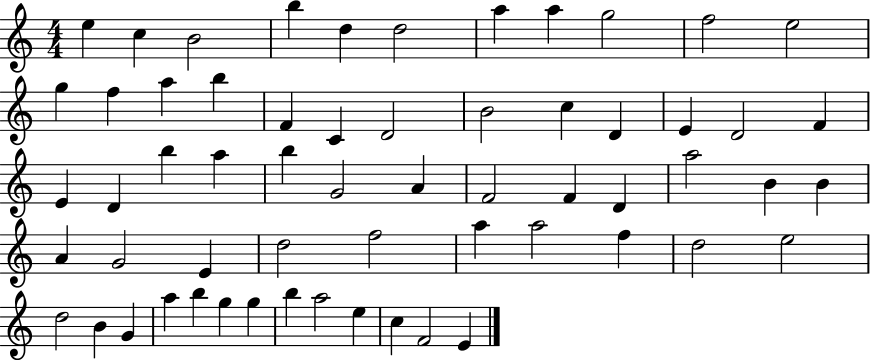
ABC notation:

X:1
T:
M:4/4
L:1/8
K:C
e2 c2 B4 | b2 d2 d4 | a2 a2 g4 | f4 e4 |
g2 f2 a2 b2 | F2 C2 D4 | B4 c2 D2 | E2 D4 F2 |
E2 D2 b2 a2 | b2 G4 A2 | F4 F2 D2 | a4 B2 B2 |
A2 G4 E2 | d4 f4 | a2 a4 f2 | d4 e4 |
d4 B2 G2 | a2 b2 g2 g2 | b2 a4 e2 | c2 F4 E2 |]